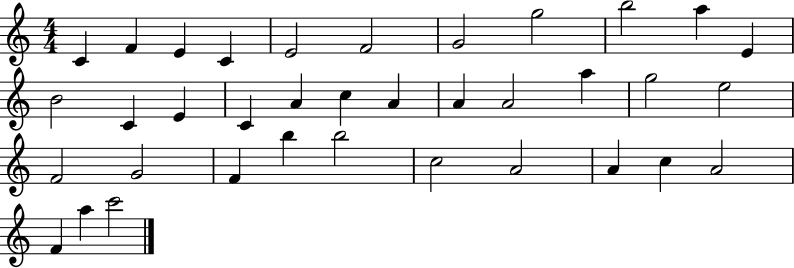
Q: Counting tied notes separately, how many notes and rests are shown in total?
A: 36